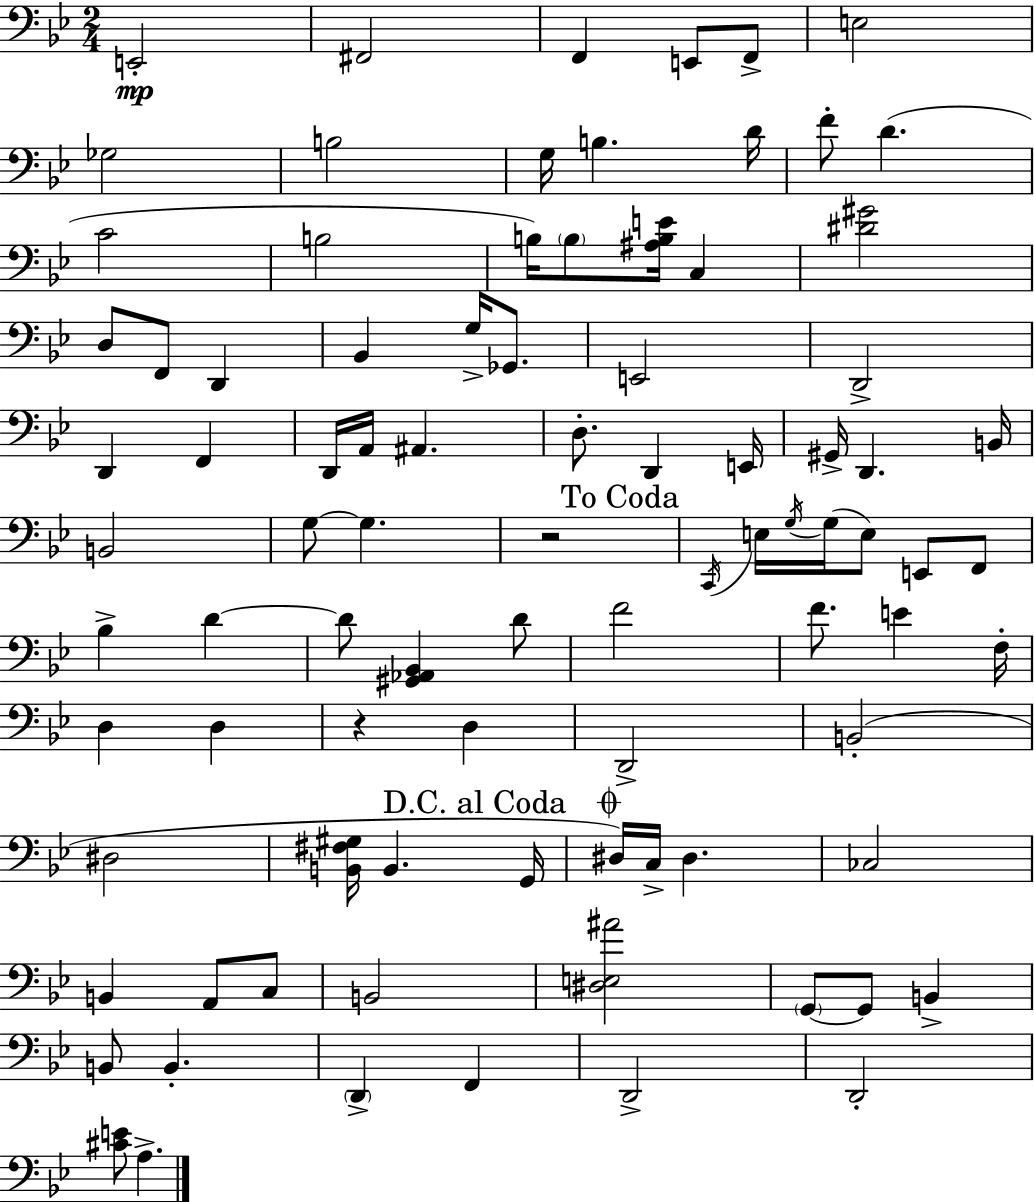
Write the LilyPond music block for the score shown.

{
  \clef bass
  \numericTimeSignature
  \time 2/4
  \key g \minor
  e,2-.\mp | fis,2 | f,4 e,8 f,8-> | e2 | \break ges2 | b2 | g16 b4. d'16 | f'8-. d'4.( | \break c'2 | b2 | b16) \parenthesize b8 <ais b e'>16 c4 | <dis' gis'>2 | \break d8 f,8 d,4 | bes,4 g16-> ges,8. | e,2 | d,2-> | \break d,4 f,4 | d,16 a,16 ais,4. | d8.-. d,4 e,16 | gis,16-> d,4. b,16 | \break b,2 | g8~ g4. | r2 | \once \override Score.RehearsalMark.break-visibility = #begin-of-line-invisible \once \override Score.RehearsalMark.self-alignment-X = #RIGHT \mark "To Coda" \acciaccatura { c,16 } e16 \acciaccatura { g16 }( g16 e8) e,8 f,8 | \break bes4-> d'4~ | d'8 <gis, aes, bes,>4 d'8 | f'2 | f'8. e'4 f16-. | \break d4 d4 | r4 d4 | d,2-> | b,2-.( | \break dis2 | <b, fis gis>16 b,4. g,16 | \once \override Score.RehearsalMark.break-visibility = #begin-of-line-invisible \once \override Score.RehearsalMark.self-alignment-X = #RIGHT \mark "D.C. al Coda" <>^\markup { \musicglyph "scripts.coda" } dis16) c16-> dis4. | ces2 | \break b,4 a,8 c8 | b,2 | <dis e ais'>2 | \parenthesize g,8~ g,8 b,4-> | \break b,8 b,4.-. | \parenthesize d,4-> f,4 | d,2-> | d,2-. | \break <cis' e'>8 a4.-> | \bar "|."
}